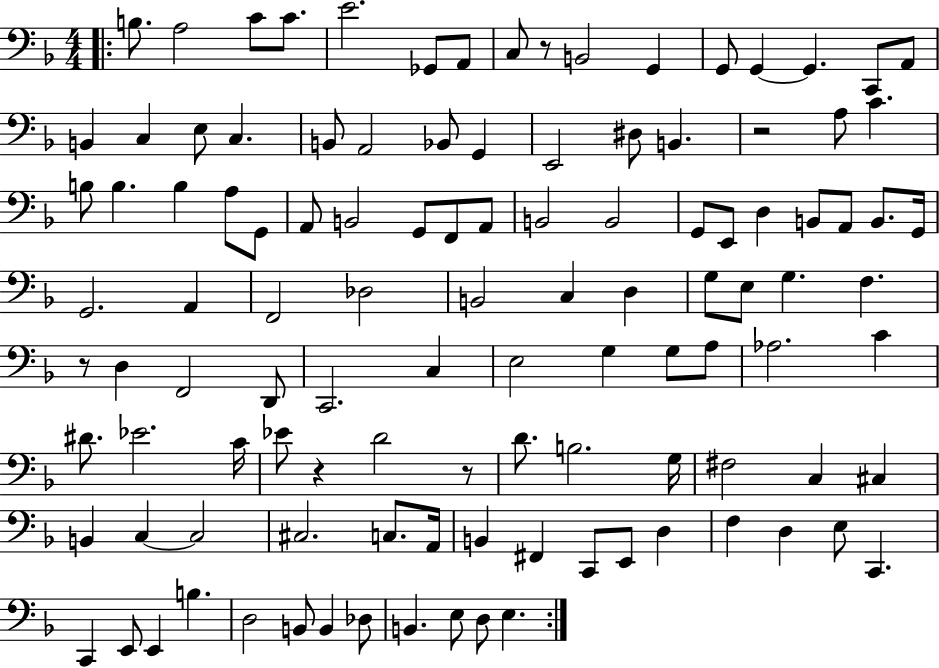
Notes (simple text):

B3/e. A3/h C4/e C4/e. E4/h. Gb2/e A2/e C3/e R/e B2/h G2/q G2/e G2/q G2/q. C2/e A2/e B2/q C3/q E3/e C3/q. B2/e A2/h Bb2/e G2/q E2/h D#3/e B2/q. R/h A3/e C4/q. B3/e B3/q. B3/q A3/e G2/e A2/e B2/h G2/e F2/e A2/e B2/h B2/h G2/e E2/e D3/q B2/e A2/e B2/e. G2/s G2/h. A2/q F2/h Db3/h B2/h C3/q D3/q G3/e E3/e G3/q. F3/q. R/e D3/q F2/h D2/e C2/h. C3/q E3/h G3/q G3/e A3/e Ab3/h. C4/q D#4/e. Eb4/h. C4/s Eb4/e R/q D4/h R/e D4/e. B3/h. G3/s F#3/h C3/q C#3/q B2/q C3/q C3/h C#3/h. C3/e. A2/s B2/q F#2/q C2/e E2/e D3/q F3/q D3/q E3/e C2/q. C2/q E2/e E2/q B3/q. D3/h B2/e B2/q Db3/e B2/q. E3/e D3/e E3/q.